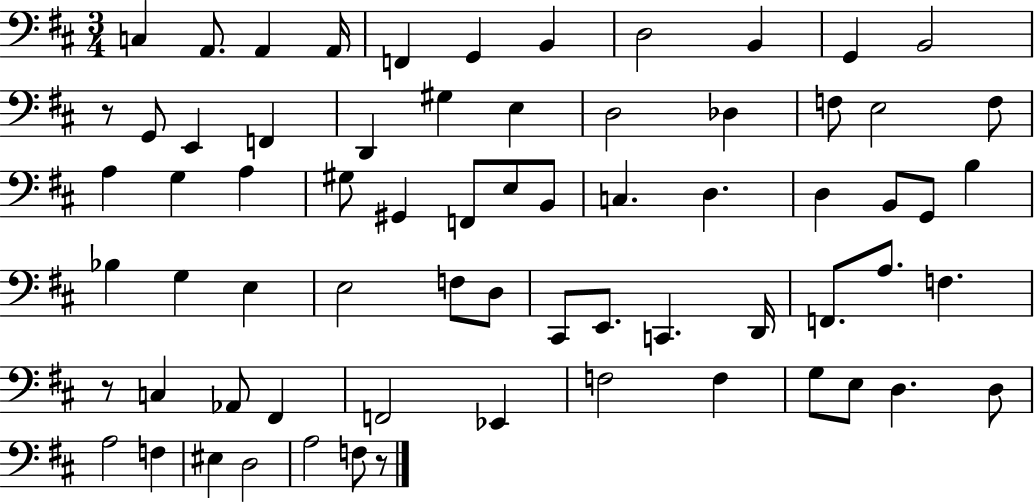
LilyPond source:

{
  \clef bass
  \numericTimeSignature
  \time 3/4
  \key d \major
  c4 a,8. a,4 a,16 | f,4 g,4 b,4 | d2 b,4 | g,4 b,2 | \break r8 g,8 e,4 f,4 | d,4 gis4 e4 | d2 des4 | f8 e2 f8 | \break a4 g4 a4 | gis8 gis,4 f,8 e8 b,8 | c4. d4. | d4 b,8 g,8 b4 | \break bes4 g4 e4 | e2 f8 d8 | cis,8 e,8. c,4. d,16 | f,8. a8. f4. | \break r8 c4 aes,8 fis,4 | f,2 ees,4 | f2 f4 | g8 e8 d4. d8 | \break a2 f4 | eis4 d2 | a2 f8 r8 | \bar "|."
}